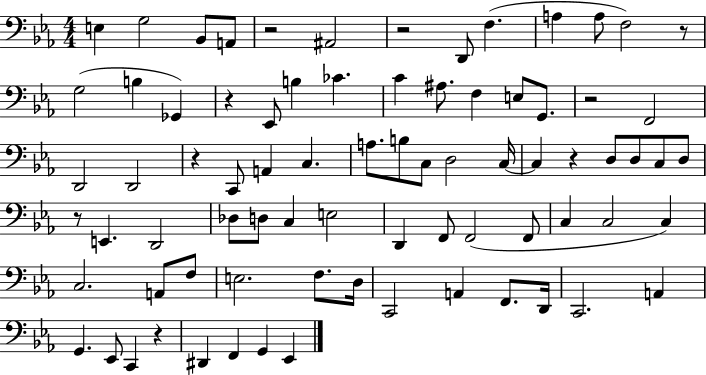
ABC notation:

X:1
T:
M:4/4
L:1/8
K:Eb clef=bass
=E,2 G,4 B,, =A,, | z4 ^A,,4 | z4 D,, (F,3 | =A,2 =A, F,4) z |
(G,4 =B,2 _G,,2) | z2 E,, =B,2 _C3 | C2 ^A,3/2 F,2 =E, G,,3/2 | z4 F,,4 |
D,,4 D,,4 | z2 C,, =A,,2 C,3 | =A,3/2 =B, C, D,4 C,/2- | C,2 z2 D, D, C, D, |
z =E,,3 D,,4 | _D, =D, C,2 =E,4 | D,,2 F,, (F,,4 F,, | C,2 C,4 C,2) |
C,6 =A,, F, | =E,6 F,3/2 D,/2 | C,,4 =A,,2 F,,3/2 D,,/2 | C,,6 =A,,2 |
G,,3 E,, C,,2 z2 | ^D,,2 F,,2 G,,2 E,,2 |]